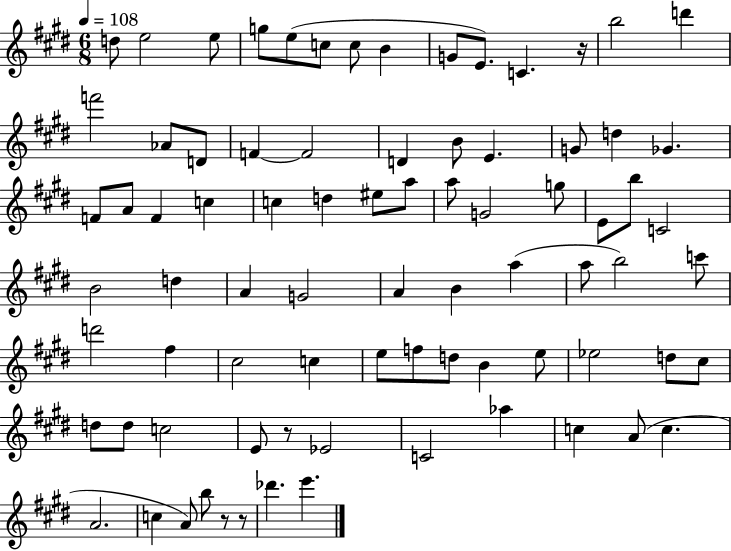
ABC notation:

X:1
T:
M:6/8
L:1/8
Q:1/4=108
K:E
=d e4 e | =g (e =c =c B2 | =G E3/2) =C3 z/2 | b4 =d'2 |
=f'4 _A =D | =F2- =F4 | =D2 B E3 | =G =d2 _G3 |
=F A =F2 =c2 | =c2 =d2 ^e a | a =G4 =g | E b =C4 |
B4 =d2 | A2 =G4 | A2 B2 (a2 | a b4) =c' |
=d'4 f2 | c4 =c2 | e =f =d B2 e | _e4 =d c |
=d =d =c4 | E z _E4 | =C4 _a2 | =c2 (A =c3 |
A6 | =c2 A) b z z | _d'3 e'3 |]